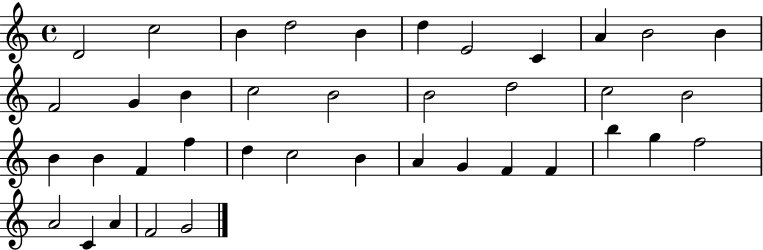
{
  \clef treble
  \time 4/4
  \defaultTimeSignature
  \key c \major
  d'2 c''2 | b'4 d''2 b'4 | d''4 e'2 c'4 | a'4 b'2 b'4 | \break f'2 g'4 b'4 | c''2 b'2 | b'2 d''2 | c''2 b'2 | \break b'4 b'4 f'4 f''4 | d''4 c''2 b'4 | a'4 g'4 f'4 f'4 | b''4 g''4 f''2 | \break a'2 c'4 a'4 | f'2 g'2 | \bar "|."
}